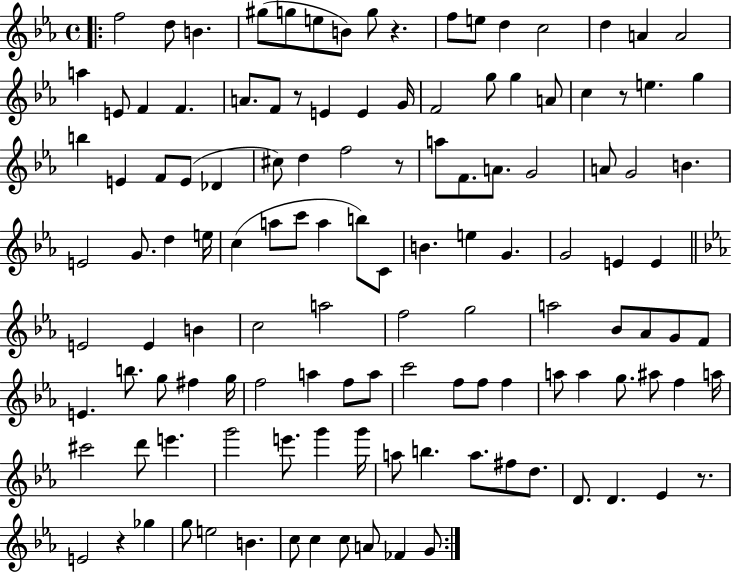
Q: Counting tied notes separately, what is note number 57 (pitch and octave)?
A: B4